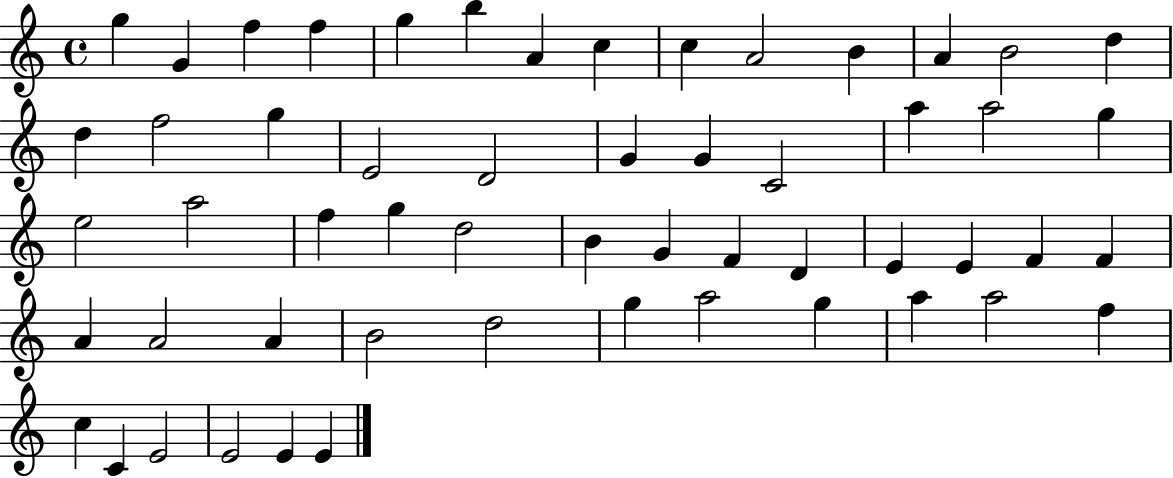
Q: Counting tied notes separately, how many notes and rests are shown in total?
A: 55